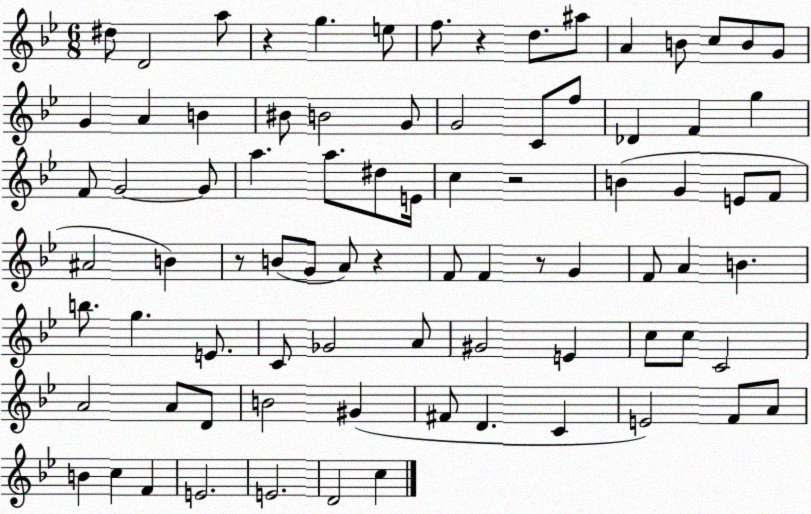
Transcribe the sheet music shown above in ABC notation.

X:1
T:
M:6/8
L:1/8
K:Bb
^d =D4 a | z2 g3 =e | f3/2 z2 d3/2 ^a | A2 =B c =B G |
G2 A2 =B2 | ^B =B4 G | G4 C f | _D2 F2 g2 |
F G4- G | a3 a3/2 ^d =E/2 | c2 z4 | (=B2 G2 =E F |
^A4 =B2) | z (=B G A) z2 | F F2 z G2 | F A2 =B3 |
=b3/2 g3 =E3/2 | C _G4 A | ^G4 =E2 | c c C4 |
A4 A D | =B4 (^G2 | ^F D3 C2 | =E4) F A |
=B2 c2 F2 | =E6 | =E6 | D4 c2 |]